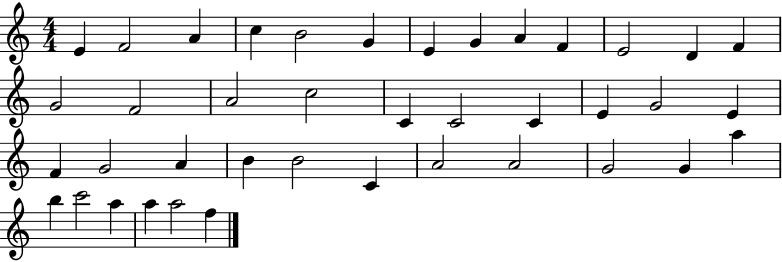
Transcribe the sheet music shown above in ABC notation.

X:1
T:
M:4/4
L:1/8
K:C
E2 F4 A2 | c2 B4 G2 | E2 G2 A2 F2 | E4 D2 F2 |
G4 F4 | A4 c4 | C2 C4 C2 | E2 G4 E2 |
F2 G4 A2 | B2 B4 C2 | A4 A4 | G4 G2 a2 |
b2 c'4 a2 | a2 a4 f2 |]